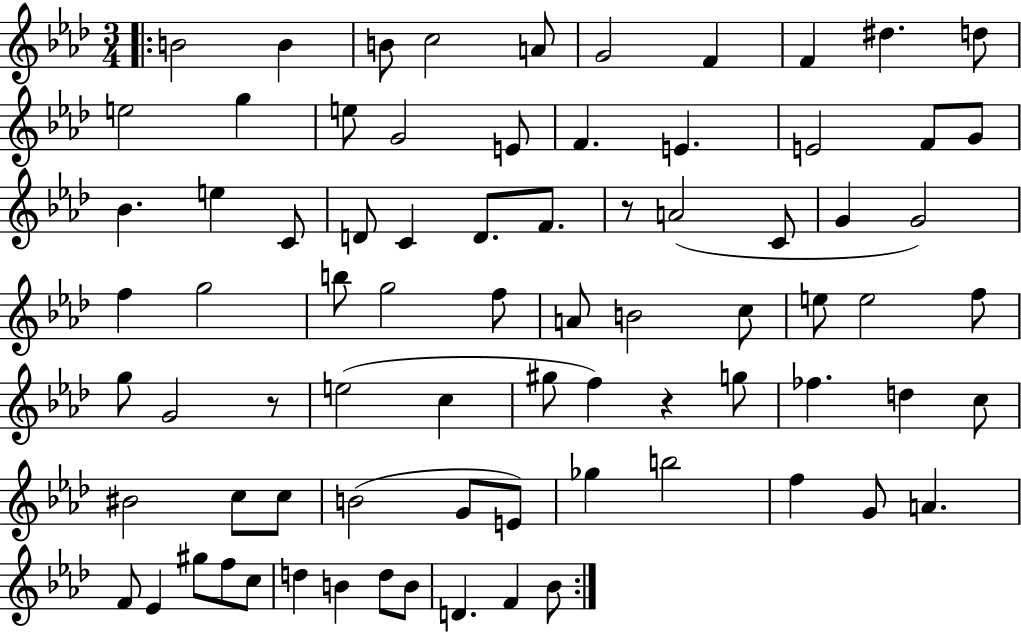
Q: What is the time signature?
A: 3/4